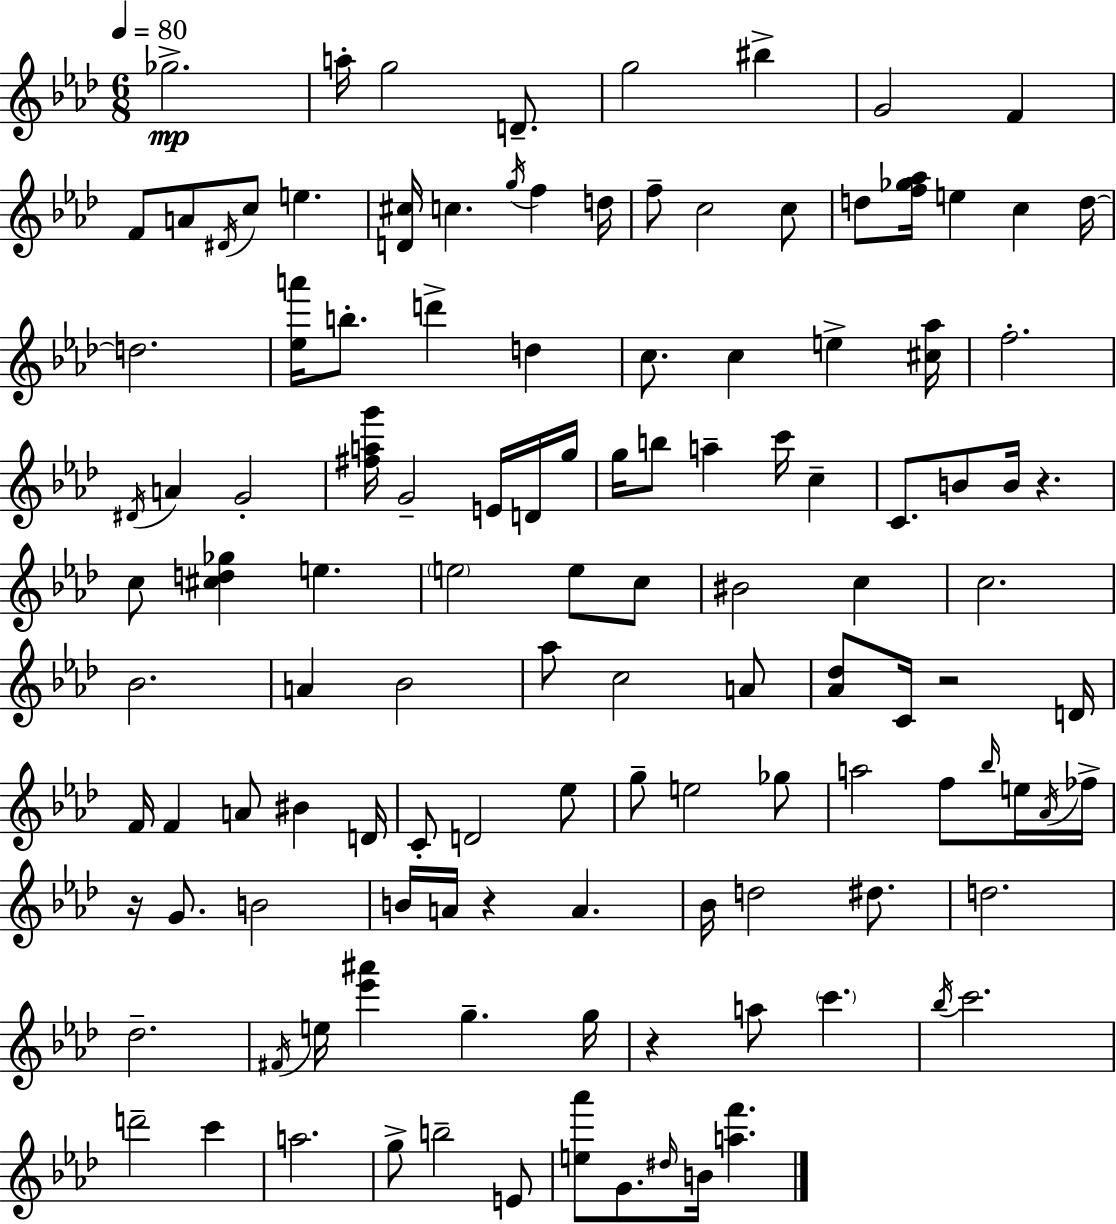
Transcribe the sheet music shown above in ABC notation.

X:1
T:
M:6/8
L:1/8
Q:1/4=80
K:Ab
!mp!!accent!_g6 | .=a/2 g4 !tenuto!=D3/2 | g4 !accent!^b2 | G4 F2 |
F =A {/^D/2} c =e3 | [=D^c]/2 =c3 {/g/2} f2 =d/2 | !tenuto!f c4 c | =d [f_ga]/2 =e2 c2 =d/2- |
=d6 | [e=a']/2 .=b3/2 !accent!=d'2 =d2 | c3/2 c2 !accent!=e2 [^ca]/2 | .f6 |
{/^D/2} =A2 .G4 | [^f=ag']/2 !tenuto!G4 =E/2 =D/2 g/2 | g/2 =b !tenuto!=a2 c'/2 !tenuto!c2 | C3/2 =B =B/2 z3 |
c [^c=d_g]2 =e3 | =e4 =e c | ^B4 c2 | c6 |
B6 | =A2 B4 | a c4 =A | [Ad] C/2 z4 =D/2 |
F/2 F2 =A ^B2 =D/2 | .C =D4 e | !tenuto!g =e4 _g | =a4 f {b/2} =e/2 {/_A/2} !accent!_f/2 |
z/2 G3/2 =B4 | =B/2 =A/2 z2 =A3 | B/2 =d4 ^d3/2 | =d6 |
!tenuto!d6 | {/^F/2} =e/2 [_e'^a']2 !tenuto!g3 g/2 | z2 =a c'3 | {/b/2} c'6 |
!tenuto!=d'4 c'2 | =a6 | !accent!g !tenuto!=b4 =E | [=ea'] G3/2 {^d/2} =B/2 [=af']3 |]